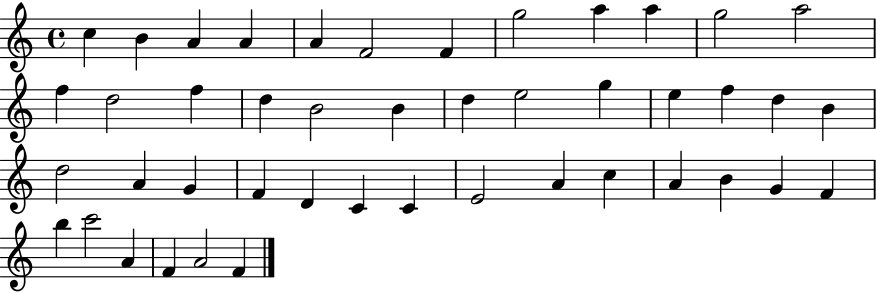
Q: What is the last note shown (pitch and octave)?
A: F4